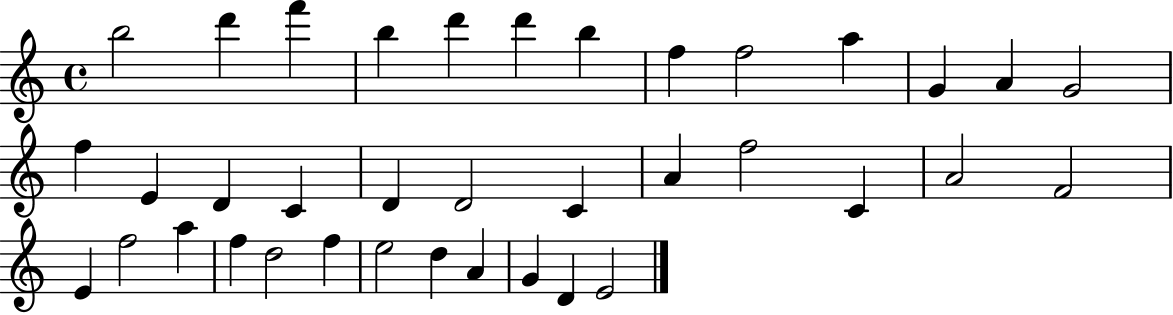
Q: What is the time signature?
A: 4/4